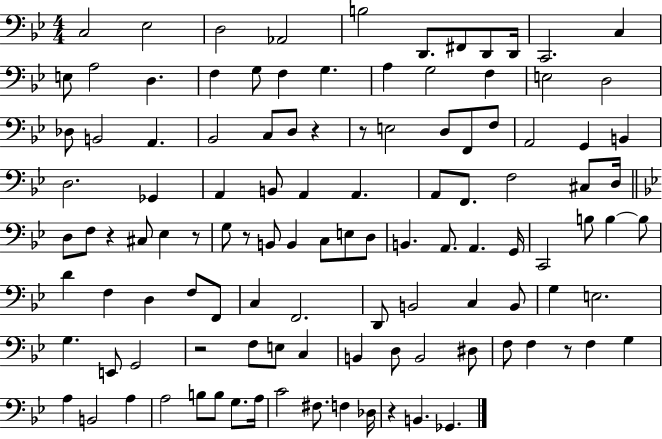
C3/h Eb3/h D3/h Ab2/h B3/h D2/e. F#2/e D2/e D2/s C2/h. C3/q E3/e A3/h D3/q. F3/q G3/e F3/q G3/q. A3/q G3/h F3/q E3/h D3/h Db3/e B2/h A2/q. Bb2/h C3/e D3/e R/q R/e E3/h D3/e F2/e F3/e A2/h G2/q B2/q D3/h. Gb2/q A2/q B2/e A2/q A2/q. A2/e F2/e. F3/h C#3/e D3/s D3/e F3/e R/q C#3/e Eb3/q R/e G3/e R/e B2/e B2/q C3/e E3/e D3/e B2/q. A2/e. A2/q. G2/s C2/h B3/e B3/q B3/e D4/q F3/q D3/q F3/e F2/e C3/q F2/h. D2/e B2/h C3/q B2/e G3/q E3/h. G3/q. E2/e G2/h R/h F3/e E3/e C3/q B2/q D3/e B2/h D#3/e F3/e F3/q R/e F3/q G3/q A3/q B2/h A3/q A3/h B3/e B3/e G3/e. A3/s C4/h F#3/e. F3/q Db3/s R/q B2/q. Gb2/q.